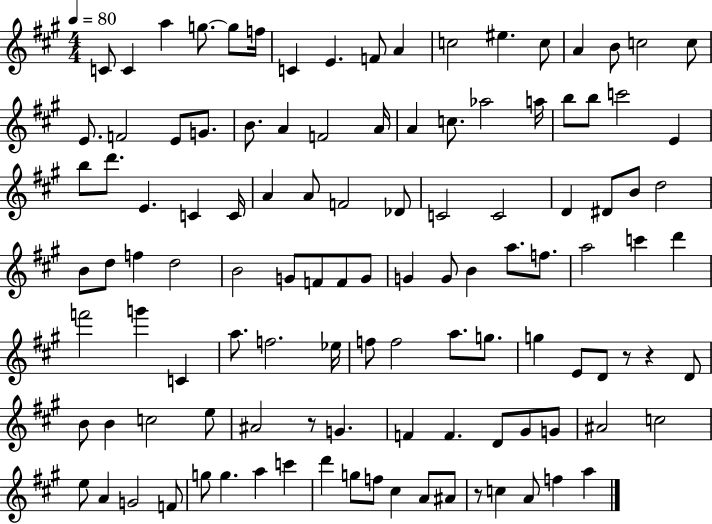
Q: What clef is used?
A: treble